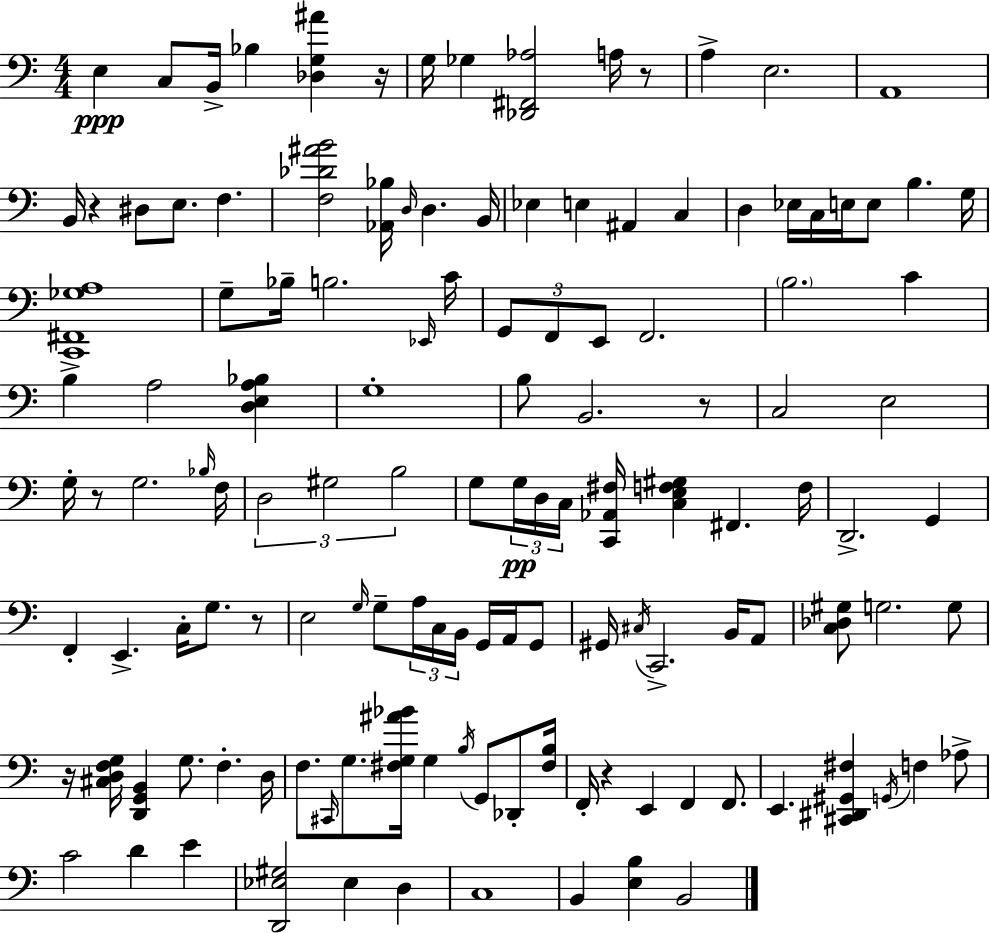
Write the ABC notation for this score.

X:1
T:
M:4/4
L:1/8
K:C clef=bass
!ppp!E,2 C, !accent!B,,/2 _B,2 [_D,G,^A]2 z/2 | G,/2 _G,2 [_D,,^F,,_A,]4 =A,/2 z | !accent!A,2 E,6 | A,,8 |
B,,/2 z2 ^D, E,3/2 F,3 | [F,_D^AB]4 [_A,,_B,]/2 {=D,/2} =D,3 =B,,/2 | _E,2 =E,2 ^A,,2 C,2 | D,2 _E,/2 C,/2 =E,/2 =E, B,3 G,/2 |
[C,,^F,,_G,A,]8 | !tenuto!G, !tenuto!_B,/2 =B,6 {_E,,/2} C/2 | (3G,, F,, E,, F,,6 | B,6 C2 |
!accent!B,2 A,4 [D,E,A,_B,]2 | .G,8 | B, B,,6 z | C,4 E,4 |
.G,/2 z G,6 {_B,/2} F,/2 | (3D,4 ^G,4 B,4 | G, (3!pp!G,/2 D,/2 C,/2 [C,,_A,,^F,]/2 [C,E,=F,^G,]2 ^F,,3 =F,/2 | !accent!D,,6 G,,2 |
.F,,2 !accent!E,,3 .C,/2 G,3/2 z | E,4 {G,/2} !tenuto!G, (3A,/2 C,/2 B,,/2 G,,/2 A,,/2 G,, | ^G,,/2 {/^C,/2} !accent!=C,,6 B,,/2 A,, | [C,_D,^G,] =G,6 =G, |
z/2 [^C,D,F,G,]/2 [D,,G,,B,,]2 G,3/2 .F,3 D,/2 | F,3/2 {^C,,/2} G,3/2 [^F,G,^A_B]/2 G,2 {/=B,/2} G,, ._D,, [^F,=B,]/2 | .F,,/2 z2 E,,2 F,,2 F,,3/2 | E,,3 [^C,,^D,,^G,,^F,]2 {/=G,,/2} =F,2 !accent!_A, |
C4 D2 E2 | [D,,_E,^G,]4 _E,2 D,2 | C,8 | B,,2 [E,B,]2 B,,4 |]